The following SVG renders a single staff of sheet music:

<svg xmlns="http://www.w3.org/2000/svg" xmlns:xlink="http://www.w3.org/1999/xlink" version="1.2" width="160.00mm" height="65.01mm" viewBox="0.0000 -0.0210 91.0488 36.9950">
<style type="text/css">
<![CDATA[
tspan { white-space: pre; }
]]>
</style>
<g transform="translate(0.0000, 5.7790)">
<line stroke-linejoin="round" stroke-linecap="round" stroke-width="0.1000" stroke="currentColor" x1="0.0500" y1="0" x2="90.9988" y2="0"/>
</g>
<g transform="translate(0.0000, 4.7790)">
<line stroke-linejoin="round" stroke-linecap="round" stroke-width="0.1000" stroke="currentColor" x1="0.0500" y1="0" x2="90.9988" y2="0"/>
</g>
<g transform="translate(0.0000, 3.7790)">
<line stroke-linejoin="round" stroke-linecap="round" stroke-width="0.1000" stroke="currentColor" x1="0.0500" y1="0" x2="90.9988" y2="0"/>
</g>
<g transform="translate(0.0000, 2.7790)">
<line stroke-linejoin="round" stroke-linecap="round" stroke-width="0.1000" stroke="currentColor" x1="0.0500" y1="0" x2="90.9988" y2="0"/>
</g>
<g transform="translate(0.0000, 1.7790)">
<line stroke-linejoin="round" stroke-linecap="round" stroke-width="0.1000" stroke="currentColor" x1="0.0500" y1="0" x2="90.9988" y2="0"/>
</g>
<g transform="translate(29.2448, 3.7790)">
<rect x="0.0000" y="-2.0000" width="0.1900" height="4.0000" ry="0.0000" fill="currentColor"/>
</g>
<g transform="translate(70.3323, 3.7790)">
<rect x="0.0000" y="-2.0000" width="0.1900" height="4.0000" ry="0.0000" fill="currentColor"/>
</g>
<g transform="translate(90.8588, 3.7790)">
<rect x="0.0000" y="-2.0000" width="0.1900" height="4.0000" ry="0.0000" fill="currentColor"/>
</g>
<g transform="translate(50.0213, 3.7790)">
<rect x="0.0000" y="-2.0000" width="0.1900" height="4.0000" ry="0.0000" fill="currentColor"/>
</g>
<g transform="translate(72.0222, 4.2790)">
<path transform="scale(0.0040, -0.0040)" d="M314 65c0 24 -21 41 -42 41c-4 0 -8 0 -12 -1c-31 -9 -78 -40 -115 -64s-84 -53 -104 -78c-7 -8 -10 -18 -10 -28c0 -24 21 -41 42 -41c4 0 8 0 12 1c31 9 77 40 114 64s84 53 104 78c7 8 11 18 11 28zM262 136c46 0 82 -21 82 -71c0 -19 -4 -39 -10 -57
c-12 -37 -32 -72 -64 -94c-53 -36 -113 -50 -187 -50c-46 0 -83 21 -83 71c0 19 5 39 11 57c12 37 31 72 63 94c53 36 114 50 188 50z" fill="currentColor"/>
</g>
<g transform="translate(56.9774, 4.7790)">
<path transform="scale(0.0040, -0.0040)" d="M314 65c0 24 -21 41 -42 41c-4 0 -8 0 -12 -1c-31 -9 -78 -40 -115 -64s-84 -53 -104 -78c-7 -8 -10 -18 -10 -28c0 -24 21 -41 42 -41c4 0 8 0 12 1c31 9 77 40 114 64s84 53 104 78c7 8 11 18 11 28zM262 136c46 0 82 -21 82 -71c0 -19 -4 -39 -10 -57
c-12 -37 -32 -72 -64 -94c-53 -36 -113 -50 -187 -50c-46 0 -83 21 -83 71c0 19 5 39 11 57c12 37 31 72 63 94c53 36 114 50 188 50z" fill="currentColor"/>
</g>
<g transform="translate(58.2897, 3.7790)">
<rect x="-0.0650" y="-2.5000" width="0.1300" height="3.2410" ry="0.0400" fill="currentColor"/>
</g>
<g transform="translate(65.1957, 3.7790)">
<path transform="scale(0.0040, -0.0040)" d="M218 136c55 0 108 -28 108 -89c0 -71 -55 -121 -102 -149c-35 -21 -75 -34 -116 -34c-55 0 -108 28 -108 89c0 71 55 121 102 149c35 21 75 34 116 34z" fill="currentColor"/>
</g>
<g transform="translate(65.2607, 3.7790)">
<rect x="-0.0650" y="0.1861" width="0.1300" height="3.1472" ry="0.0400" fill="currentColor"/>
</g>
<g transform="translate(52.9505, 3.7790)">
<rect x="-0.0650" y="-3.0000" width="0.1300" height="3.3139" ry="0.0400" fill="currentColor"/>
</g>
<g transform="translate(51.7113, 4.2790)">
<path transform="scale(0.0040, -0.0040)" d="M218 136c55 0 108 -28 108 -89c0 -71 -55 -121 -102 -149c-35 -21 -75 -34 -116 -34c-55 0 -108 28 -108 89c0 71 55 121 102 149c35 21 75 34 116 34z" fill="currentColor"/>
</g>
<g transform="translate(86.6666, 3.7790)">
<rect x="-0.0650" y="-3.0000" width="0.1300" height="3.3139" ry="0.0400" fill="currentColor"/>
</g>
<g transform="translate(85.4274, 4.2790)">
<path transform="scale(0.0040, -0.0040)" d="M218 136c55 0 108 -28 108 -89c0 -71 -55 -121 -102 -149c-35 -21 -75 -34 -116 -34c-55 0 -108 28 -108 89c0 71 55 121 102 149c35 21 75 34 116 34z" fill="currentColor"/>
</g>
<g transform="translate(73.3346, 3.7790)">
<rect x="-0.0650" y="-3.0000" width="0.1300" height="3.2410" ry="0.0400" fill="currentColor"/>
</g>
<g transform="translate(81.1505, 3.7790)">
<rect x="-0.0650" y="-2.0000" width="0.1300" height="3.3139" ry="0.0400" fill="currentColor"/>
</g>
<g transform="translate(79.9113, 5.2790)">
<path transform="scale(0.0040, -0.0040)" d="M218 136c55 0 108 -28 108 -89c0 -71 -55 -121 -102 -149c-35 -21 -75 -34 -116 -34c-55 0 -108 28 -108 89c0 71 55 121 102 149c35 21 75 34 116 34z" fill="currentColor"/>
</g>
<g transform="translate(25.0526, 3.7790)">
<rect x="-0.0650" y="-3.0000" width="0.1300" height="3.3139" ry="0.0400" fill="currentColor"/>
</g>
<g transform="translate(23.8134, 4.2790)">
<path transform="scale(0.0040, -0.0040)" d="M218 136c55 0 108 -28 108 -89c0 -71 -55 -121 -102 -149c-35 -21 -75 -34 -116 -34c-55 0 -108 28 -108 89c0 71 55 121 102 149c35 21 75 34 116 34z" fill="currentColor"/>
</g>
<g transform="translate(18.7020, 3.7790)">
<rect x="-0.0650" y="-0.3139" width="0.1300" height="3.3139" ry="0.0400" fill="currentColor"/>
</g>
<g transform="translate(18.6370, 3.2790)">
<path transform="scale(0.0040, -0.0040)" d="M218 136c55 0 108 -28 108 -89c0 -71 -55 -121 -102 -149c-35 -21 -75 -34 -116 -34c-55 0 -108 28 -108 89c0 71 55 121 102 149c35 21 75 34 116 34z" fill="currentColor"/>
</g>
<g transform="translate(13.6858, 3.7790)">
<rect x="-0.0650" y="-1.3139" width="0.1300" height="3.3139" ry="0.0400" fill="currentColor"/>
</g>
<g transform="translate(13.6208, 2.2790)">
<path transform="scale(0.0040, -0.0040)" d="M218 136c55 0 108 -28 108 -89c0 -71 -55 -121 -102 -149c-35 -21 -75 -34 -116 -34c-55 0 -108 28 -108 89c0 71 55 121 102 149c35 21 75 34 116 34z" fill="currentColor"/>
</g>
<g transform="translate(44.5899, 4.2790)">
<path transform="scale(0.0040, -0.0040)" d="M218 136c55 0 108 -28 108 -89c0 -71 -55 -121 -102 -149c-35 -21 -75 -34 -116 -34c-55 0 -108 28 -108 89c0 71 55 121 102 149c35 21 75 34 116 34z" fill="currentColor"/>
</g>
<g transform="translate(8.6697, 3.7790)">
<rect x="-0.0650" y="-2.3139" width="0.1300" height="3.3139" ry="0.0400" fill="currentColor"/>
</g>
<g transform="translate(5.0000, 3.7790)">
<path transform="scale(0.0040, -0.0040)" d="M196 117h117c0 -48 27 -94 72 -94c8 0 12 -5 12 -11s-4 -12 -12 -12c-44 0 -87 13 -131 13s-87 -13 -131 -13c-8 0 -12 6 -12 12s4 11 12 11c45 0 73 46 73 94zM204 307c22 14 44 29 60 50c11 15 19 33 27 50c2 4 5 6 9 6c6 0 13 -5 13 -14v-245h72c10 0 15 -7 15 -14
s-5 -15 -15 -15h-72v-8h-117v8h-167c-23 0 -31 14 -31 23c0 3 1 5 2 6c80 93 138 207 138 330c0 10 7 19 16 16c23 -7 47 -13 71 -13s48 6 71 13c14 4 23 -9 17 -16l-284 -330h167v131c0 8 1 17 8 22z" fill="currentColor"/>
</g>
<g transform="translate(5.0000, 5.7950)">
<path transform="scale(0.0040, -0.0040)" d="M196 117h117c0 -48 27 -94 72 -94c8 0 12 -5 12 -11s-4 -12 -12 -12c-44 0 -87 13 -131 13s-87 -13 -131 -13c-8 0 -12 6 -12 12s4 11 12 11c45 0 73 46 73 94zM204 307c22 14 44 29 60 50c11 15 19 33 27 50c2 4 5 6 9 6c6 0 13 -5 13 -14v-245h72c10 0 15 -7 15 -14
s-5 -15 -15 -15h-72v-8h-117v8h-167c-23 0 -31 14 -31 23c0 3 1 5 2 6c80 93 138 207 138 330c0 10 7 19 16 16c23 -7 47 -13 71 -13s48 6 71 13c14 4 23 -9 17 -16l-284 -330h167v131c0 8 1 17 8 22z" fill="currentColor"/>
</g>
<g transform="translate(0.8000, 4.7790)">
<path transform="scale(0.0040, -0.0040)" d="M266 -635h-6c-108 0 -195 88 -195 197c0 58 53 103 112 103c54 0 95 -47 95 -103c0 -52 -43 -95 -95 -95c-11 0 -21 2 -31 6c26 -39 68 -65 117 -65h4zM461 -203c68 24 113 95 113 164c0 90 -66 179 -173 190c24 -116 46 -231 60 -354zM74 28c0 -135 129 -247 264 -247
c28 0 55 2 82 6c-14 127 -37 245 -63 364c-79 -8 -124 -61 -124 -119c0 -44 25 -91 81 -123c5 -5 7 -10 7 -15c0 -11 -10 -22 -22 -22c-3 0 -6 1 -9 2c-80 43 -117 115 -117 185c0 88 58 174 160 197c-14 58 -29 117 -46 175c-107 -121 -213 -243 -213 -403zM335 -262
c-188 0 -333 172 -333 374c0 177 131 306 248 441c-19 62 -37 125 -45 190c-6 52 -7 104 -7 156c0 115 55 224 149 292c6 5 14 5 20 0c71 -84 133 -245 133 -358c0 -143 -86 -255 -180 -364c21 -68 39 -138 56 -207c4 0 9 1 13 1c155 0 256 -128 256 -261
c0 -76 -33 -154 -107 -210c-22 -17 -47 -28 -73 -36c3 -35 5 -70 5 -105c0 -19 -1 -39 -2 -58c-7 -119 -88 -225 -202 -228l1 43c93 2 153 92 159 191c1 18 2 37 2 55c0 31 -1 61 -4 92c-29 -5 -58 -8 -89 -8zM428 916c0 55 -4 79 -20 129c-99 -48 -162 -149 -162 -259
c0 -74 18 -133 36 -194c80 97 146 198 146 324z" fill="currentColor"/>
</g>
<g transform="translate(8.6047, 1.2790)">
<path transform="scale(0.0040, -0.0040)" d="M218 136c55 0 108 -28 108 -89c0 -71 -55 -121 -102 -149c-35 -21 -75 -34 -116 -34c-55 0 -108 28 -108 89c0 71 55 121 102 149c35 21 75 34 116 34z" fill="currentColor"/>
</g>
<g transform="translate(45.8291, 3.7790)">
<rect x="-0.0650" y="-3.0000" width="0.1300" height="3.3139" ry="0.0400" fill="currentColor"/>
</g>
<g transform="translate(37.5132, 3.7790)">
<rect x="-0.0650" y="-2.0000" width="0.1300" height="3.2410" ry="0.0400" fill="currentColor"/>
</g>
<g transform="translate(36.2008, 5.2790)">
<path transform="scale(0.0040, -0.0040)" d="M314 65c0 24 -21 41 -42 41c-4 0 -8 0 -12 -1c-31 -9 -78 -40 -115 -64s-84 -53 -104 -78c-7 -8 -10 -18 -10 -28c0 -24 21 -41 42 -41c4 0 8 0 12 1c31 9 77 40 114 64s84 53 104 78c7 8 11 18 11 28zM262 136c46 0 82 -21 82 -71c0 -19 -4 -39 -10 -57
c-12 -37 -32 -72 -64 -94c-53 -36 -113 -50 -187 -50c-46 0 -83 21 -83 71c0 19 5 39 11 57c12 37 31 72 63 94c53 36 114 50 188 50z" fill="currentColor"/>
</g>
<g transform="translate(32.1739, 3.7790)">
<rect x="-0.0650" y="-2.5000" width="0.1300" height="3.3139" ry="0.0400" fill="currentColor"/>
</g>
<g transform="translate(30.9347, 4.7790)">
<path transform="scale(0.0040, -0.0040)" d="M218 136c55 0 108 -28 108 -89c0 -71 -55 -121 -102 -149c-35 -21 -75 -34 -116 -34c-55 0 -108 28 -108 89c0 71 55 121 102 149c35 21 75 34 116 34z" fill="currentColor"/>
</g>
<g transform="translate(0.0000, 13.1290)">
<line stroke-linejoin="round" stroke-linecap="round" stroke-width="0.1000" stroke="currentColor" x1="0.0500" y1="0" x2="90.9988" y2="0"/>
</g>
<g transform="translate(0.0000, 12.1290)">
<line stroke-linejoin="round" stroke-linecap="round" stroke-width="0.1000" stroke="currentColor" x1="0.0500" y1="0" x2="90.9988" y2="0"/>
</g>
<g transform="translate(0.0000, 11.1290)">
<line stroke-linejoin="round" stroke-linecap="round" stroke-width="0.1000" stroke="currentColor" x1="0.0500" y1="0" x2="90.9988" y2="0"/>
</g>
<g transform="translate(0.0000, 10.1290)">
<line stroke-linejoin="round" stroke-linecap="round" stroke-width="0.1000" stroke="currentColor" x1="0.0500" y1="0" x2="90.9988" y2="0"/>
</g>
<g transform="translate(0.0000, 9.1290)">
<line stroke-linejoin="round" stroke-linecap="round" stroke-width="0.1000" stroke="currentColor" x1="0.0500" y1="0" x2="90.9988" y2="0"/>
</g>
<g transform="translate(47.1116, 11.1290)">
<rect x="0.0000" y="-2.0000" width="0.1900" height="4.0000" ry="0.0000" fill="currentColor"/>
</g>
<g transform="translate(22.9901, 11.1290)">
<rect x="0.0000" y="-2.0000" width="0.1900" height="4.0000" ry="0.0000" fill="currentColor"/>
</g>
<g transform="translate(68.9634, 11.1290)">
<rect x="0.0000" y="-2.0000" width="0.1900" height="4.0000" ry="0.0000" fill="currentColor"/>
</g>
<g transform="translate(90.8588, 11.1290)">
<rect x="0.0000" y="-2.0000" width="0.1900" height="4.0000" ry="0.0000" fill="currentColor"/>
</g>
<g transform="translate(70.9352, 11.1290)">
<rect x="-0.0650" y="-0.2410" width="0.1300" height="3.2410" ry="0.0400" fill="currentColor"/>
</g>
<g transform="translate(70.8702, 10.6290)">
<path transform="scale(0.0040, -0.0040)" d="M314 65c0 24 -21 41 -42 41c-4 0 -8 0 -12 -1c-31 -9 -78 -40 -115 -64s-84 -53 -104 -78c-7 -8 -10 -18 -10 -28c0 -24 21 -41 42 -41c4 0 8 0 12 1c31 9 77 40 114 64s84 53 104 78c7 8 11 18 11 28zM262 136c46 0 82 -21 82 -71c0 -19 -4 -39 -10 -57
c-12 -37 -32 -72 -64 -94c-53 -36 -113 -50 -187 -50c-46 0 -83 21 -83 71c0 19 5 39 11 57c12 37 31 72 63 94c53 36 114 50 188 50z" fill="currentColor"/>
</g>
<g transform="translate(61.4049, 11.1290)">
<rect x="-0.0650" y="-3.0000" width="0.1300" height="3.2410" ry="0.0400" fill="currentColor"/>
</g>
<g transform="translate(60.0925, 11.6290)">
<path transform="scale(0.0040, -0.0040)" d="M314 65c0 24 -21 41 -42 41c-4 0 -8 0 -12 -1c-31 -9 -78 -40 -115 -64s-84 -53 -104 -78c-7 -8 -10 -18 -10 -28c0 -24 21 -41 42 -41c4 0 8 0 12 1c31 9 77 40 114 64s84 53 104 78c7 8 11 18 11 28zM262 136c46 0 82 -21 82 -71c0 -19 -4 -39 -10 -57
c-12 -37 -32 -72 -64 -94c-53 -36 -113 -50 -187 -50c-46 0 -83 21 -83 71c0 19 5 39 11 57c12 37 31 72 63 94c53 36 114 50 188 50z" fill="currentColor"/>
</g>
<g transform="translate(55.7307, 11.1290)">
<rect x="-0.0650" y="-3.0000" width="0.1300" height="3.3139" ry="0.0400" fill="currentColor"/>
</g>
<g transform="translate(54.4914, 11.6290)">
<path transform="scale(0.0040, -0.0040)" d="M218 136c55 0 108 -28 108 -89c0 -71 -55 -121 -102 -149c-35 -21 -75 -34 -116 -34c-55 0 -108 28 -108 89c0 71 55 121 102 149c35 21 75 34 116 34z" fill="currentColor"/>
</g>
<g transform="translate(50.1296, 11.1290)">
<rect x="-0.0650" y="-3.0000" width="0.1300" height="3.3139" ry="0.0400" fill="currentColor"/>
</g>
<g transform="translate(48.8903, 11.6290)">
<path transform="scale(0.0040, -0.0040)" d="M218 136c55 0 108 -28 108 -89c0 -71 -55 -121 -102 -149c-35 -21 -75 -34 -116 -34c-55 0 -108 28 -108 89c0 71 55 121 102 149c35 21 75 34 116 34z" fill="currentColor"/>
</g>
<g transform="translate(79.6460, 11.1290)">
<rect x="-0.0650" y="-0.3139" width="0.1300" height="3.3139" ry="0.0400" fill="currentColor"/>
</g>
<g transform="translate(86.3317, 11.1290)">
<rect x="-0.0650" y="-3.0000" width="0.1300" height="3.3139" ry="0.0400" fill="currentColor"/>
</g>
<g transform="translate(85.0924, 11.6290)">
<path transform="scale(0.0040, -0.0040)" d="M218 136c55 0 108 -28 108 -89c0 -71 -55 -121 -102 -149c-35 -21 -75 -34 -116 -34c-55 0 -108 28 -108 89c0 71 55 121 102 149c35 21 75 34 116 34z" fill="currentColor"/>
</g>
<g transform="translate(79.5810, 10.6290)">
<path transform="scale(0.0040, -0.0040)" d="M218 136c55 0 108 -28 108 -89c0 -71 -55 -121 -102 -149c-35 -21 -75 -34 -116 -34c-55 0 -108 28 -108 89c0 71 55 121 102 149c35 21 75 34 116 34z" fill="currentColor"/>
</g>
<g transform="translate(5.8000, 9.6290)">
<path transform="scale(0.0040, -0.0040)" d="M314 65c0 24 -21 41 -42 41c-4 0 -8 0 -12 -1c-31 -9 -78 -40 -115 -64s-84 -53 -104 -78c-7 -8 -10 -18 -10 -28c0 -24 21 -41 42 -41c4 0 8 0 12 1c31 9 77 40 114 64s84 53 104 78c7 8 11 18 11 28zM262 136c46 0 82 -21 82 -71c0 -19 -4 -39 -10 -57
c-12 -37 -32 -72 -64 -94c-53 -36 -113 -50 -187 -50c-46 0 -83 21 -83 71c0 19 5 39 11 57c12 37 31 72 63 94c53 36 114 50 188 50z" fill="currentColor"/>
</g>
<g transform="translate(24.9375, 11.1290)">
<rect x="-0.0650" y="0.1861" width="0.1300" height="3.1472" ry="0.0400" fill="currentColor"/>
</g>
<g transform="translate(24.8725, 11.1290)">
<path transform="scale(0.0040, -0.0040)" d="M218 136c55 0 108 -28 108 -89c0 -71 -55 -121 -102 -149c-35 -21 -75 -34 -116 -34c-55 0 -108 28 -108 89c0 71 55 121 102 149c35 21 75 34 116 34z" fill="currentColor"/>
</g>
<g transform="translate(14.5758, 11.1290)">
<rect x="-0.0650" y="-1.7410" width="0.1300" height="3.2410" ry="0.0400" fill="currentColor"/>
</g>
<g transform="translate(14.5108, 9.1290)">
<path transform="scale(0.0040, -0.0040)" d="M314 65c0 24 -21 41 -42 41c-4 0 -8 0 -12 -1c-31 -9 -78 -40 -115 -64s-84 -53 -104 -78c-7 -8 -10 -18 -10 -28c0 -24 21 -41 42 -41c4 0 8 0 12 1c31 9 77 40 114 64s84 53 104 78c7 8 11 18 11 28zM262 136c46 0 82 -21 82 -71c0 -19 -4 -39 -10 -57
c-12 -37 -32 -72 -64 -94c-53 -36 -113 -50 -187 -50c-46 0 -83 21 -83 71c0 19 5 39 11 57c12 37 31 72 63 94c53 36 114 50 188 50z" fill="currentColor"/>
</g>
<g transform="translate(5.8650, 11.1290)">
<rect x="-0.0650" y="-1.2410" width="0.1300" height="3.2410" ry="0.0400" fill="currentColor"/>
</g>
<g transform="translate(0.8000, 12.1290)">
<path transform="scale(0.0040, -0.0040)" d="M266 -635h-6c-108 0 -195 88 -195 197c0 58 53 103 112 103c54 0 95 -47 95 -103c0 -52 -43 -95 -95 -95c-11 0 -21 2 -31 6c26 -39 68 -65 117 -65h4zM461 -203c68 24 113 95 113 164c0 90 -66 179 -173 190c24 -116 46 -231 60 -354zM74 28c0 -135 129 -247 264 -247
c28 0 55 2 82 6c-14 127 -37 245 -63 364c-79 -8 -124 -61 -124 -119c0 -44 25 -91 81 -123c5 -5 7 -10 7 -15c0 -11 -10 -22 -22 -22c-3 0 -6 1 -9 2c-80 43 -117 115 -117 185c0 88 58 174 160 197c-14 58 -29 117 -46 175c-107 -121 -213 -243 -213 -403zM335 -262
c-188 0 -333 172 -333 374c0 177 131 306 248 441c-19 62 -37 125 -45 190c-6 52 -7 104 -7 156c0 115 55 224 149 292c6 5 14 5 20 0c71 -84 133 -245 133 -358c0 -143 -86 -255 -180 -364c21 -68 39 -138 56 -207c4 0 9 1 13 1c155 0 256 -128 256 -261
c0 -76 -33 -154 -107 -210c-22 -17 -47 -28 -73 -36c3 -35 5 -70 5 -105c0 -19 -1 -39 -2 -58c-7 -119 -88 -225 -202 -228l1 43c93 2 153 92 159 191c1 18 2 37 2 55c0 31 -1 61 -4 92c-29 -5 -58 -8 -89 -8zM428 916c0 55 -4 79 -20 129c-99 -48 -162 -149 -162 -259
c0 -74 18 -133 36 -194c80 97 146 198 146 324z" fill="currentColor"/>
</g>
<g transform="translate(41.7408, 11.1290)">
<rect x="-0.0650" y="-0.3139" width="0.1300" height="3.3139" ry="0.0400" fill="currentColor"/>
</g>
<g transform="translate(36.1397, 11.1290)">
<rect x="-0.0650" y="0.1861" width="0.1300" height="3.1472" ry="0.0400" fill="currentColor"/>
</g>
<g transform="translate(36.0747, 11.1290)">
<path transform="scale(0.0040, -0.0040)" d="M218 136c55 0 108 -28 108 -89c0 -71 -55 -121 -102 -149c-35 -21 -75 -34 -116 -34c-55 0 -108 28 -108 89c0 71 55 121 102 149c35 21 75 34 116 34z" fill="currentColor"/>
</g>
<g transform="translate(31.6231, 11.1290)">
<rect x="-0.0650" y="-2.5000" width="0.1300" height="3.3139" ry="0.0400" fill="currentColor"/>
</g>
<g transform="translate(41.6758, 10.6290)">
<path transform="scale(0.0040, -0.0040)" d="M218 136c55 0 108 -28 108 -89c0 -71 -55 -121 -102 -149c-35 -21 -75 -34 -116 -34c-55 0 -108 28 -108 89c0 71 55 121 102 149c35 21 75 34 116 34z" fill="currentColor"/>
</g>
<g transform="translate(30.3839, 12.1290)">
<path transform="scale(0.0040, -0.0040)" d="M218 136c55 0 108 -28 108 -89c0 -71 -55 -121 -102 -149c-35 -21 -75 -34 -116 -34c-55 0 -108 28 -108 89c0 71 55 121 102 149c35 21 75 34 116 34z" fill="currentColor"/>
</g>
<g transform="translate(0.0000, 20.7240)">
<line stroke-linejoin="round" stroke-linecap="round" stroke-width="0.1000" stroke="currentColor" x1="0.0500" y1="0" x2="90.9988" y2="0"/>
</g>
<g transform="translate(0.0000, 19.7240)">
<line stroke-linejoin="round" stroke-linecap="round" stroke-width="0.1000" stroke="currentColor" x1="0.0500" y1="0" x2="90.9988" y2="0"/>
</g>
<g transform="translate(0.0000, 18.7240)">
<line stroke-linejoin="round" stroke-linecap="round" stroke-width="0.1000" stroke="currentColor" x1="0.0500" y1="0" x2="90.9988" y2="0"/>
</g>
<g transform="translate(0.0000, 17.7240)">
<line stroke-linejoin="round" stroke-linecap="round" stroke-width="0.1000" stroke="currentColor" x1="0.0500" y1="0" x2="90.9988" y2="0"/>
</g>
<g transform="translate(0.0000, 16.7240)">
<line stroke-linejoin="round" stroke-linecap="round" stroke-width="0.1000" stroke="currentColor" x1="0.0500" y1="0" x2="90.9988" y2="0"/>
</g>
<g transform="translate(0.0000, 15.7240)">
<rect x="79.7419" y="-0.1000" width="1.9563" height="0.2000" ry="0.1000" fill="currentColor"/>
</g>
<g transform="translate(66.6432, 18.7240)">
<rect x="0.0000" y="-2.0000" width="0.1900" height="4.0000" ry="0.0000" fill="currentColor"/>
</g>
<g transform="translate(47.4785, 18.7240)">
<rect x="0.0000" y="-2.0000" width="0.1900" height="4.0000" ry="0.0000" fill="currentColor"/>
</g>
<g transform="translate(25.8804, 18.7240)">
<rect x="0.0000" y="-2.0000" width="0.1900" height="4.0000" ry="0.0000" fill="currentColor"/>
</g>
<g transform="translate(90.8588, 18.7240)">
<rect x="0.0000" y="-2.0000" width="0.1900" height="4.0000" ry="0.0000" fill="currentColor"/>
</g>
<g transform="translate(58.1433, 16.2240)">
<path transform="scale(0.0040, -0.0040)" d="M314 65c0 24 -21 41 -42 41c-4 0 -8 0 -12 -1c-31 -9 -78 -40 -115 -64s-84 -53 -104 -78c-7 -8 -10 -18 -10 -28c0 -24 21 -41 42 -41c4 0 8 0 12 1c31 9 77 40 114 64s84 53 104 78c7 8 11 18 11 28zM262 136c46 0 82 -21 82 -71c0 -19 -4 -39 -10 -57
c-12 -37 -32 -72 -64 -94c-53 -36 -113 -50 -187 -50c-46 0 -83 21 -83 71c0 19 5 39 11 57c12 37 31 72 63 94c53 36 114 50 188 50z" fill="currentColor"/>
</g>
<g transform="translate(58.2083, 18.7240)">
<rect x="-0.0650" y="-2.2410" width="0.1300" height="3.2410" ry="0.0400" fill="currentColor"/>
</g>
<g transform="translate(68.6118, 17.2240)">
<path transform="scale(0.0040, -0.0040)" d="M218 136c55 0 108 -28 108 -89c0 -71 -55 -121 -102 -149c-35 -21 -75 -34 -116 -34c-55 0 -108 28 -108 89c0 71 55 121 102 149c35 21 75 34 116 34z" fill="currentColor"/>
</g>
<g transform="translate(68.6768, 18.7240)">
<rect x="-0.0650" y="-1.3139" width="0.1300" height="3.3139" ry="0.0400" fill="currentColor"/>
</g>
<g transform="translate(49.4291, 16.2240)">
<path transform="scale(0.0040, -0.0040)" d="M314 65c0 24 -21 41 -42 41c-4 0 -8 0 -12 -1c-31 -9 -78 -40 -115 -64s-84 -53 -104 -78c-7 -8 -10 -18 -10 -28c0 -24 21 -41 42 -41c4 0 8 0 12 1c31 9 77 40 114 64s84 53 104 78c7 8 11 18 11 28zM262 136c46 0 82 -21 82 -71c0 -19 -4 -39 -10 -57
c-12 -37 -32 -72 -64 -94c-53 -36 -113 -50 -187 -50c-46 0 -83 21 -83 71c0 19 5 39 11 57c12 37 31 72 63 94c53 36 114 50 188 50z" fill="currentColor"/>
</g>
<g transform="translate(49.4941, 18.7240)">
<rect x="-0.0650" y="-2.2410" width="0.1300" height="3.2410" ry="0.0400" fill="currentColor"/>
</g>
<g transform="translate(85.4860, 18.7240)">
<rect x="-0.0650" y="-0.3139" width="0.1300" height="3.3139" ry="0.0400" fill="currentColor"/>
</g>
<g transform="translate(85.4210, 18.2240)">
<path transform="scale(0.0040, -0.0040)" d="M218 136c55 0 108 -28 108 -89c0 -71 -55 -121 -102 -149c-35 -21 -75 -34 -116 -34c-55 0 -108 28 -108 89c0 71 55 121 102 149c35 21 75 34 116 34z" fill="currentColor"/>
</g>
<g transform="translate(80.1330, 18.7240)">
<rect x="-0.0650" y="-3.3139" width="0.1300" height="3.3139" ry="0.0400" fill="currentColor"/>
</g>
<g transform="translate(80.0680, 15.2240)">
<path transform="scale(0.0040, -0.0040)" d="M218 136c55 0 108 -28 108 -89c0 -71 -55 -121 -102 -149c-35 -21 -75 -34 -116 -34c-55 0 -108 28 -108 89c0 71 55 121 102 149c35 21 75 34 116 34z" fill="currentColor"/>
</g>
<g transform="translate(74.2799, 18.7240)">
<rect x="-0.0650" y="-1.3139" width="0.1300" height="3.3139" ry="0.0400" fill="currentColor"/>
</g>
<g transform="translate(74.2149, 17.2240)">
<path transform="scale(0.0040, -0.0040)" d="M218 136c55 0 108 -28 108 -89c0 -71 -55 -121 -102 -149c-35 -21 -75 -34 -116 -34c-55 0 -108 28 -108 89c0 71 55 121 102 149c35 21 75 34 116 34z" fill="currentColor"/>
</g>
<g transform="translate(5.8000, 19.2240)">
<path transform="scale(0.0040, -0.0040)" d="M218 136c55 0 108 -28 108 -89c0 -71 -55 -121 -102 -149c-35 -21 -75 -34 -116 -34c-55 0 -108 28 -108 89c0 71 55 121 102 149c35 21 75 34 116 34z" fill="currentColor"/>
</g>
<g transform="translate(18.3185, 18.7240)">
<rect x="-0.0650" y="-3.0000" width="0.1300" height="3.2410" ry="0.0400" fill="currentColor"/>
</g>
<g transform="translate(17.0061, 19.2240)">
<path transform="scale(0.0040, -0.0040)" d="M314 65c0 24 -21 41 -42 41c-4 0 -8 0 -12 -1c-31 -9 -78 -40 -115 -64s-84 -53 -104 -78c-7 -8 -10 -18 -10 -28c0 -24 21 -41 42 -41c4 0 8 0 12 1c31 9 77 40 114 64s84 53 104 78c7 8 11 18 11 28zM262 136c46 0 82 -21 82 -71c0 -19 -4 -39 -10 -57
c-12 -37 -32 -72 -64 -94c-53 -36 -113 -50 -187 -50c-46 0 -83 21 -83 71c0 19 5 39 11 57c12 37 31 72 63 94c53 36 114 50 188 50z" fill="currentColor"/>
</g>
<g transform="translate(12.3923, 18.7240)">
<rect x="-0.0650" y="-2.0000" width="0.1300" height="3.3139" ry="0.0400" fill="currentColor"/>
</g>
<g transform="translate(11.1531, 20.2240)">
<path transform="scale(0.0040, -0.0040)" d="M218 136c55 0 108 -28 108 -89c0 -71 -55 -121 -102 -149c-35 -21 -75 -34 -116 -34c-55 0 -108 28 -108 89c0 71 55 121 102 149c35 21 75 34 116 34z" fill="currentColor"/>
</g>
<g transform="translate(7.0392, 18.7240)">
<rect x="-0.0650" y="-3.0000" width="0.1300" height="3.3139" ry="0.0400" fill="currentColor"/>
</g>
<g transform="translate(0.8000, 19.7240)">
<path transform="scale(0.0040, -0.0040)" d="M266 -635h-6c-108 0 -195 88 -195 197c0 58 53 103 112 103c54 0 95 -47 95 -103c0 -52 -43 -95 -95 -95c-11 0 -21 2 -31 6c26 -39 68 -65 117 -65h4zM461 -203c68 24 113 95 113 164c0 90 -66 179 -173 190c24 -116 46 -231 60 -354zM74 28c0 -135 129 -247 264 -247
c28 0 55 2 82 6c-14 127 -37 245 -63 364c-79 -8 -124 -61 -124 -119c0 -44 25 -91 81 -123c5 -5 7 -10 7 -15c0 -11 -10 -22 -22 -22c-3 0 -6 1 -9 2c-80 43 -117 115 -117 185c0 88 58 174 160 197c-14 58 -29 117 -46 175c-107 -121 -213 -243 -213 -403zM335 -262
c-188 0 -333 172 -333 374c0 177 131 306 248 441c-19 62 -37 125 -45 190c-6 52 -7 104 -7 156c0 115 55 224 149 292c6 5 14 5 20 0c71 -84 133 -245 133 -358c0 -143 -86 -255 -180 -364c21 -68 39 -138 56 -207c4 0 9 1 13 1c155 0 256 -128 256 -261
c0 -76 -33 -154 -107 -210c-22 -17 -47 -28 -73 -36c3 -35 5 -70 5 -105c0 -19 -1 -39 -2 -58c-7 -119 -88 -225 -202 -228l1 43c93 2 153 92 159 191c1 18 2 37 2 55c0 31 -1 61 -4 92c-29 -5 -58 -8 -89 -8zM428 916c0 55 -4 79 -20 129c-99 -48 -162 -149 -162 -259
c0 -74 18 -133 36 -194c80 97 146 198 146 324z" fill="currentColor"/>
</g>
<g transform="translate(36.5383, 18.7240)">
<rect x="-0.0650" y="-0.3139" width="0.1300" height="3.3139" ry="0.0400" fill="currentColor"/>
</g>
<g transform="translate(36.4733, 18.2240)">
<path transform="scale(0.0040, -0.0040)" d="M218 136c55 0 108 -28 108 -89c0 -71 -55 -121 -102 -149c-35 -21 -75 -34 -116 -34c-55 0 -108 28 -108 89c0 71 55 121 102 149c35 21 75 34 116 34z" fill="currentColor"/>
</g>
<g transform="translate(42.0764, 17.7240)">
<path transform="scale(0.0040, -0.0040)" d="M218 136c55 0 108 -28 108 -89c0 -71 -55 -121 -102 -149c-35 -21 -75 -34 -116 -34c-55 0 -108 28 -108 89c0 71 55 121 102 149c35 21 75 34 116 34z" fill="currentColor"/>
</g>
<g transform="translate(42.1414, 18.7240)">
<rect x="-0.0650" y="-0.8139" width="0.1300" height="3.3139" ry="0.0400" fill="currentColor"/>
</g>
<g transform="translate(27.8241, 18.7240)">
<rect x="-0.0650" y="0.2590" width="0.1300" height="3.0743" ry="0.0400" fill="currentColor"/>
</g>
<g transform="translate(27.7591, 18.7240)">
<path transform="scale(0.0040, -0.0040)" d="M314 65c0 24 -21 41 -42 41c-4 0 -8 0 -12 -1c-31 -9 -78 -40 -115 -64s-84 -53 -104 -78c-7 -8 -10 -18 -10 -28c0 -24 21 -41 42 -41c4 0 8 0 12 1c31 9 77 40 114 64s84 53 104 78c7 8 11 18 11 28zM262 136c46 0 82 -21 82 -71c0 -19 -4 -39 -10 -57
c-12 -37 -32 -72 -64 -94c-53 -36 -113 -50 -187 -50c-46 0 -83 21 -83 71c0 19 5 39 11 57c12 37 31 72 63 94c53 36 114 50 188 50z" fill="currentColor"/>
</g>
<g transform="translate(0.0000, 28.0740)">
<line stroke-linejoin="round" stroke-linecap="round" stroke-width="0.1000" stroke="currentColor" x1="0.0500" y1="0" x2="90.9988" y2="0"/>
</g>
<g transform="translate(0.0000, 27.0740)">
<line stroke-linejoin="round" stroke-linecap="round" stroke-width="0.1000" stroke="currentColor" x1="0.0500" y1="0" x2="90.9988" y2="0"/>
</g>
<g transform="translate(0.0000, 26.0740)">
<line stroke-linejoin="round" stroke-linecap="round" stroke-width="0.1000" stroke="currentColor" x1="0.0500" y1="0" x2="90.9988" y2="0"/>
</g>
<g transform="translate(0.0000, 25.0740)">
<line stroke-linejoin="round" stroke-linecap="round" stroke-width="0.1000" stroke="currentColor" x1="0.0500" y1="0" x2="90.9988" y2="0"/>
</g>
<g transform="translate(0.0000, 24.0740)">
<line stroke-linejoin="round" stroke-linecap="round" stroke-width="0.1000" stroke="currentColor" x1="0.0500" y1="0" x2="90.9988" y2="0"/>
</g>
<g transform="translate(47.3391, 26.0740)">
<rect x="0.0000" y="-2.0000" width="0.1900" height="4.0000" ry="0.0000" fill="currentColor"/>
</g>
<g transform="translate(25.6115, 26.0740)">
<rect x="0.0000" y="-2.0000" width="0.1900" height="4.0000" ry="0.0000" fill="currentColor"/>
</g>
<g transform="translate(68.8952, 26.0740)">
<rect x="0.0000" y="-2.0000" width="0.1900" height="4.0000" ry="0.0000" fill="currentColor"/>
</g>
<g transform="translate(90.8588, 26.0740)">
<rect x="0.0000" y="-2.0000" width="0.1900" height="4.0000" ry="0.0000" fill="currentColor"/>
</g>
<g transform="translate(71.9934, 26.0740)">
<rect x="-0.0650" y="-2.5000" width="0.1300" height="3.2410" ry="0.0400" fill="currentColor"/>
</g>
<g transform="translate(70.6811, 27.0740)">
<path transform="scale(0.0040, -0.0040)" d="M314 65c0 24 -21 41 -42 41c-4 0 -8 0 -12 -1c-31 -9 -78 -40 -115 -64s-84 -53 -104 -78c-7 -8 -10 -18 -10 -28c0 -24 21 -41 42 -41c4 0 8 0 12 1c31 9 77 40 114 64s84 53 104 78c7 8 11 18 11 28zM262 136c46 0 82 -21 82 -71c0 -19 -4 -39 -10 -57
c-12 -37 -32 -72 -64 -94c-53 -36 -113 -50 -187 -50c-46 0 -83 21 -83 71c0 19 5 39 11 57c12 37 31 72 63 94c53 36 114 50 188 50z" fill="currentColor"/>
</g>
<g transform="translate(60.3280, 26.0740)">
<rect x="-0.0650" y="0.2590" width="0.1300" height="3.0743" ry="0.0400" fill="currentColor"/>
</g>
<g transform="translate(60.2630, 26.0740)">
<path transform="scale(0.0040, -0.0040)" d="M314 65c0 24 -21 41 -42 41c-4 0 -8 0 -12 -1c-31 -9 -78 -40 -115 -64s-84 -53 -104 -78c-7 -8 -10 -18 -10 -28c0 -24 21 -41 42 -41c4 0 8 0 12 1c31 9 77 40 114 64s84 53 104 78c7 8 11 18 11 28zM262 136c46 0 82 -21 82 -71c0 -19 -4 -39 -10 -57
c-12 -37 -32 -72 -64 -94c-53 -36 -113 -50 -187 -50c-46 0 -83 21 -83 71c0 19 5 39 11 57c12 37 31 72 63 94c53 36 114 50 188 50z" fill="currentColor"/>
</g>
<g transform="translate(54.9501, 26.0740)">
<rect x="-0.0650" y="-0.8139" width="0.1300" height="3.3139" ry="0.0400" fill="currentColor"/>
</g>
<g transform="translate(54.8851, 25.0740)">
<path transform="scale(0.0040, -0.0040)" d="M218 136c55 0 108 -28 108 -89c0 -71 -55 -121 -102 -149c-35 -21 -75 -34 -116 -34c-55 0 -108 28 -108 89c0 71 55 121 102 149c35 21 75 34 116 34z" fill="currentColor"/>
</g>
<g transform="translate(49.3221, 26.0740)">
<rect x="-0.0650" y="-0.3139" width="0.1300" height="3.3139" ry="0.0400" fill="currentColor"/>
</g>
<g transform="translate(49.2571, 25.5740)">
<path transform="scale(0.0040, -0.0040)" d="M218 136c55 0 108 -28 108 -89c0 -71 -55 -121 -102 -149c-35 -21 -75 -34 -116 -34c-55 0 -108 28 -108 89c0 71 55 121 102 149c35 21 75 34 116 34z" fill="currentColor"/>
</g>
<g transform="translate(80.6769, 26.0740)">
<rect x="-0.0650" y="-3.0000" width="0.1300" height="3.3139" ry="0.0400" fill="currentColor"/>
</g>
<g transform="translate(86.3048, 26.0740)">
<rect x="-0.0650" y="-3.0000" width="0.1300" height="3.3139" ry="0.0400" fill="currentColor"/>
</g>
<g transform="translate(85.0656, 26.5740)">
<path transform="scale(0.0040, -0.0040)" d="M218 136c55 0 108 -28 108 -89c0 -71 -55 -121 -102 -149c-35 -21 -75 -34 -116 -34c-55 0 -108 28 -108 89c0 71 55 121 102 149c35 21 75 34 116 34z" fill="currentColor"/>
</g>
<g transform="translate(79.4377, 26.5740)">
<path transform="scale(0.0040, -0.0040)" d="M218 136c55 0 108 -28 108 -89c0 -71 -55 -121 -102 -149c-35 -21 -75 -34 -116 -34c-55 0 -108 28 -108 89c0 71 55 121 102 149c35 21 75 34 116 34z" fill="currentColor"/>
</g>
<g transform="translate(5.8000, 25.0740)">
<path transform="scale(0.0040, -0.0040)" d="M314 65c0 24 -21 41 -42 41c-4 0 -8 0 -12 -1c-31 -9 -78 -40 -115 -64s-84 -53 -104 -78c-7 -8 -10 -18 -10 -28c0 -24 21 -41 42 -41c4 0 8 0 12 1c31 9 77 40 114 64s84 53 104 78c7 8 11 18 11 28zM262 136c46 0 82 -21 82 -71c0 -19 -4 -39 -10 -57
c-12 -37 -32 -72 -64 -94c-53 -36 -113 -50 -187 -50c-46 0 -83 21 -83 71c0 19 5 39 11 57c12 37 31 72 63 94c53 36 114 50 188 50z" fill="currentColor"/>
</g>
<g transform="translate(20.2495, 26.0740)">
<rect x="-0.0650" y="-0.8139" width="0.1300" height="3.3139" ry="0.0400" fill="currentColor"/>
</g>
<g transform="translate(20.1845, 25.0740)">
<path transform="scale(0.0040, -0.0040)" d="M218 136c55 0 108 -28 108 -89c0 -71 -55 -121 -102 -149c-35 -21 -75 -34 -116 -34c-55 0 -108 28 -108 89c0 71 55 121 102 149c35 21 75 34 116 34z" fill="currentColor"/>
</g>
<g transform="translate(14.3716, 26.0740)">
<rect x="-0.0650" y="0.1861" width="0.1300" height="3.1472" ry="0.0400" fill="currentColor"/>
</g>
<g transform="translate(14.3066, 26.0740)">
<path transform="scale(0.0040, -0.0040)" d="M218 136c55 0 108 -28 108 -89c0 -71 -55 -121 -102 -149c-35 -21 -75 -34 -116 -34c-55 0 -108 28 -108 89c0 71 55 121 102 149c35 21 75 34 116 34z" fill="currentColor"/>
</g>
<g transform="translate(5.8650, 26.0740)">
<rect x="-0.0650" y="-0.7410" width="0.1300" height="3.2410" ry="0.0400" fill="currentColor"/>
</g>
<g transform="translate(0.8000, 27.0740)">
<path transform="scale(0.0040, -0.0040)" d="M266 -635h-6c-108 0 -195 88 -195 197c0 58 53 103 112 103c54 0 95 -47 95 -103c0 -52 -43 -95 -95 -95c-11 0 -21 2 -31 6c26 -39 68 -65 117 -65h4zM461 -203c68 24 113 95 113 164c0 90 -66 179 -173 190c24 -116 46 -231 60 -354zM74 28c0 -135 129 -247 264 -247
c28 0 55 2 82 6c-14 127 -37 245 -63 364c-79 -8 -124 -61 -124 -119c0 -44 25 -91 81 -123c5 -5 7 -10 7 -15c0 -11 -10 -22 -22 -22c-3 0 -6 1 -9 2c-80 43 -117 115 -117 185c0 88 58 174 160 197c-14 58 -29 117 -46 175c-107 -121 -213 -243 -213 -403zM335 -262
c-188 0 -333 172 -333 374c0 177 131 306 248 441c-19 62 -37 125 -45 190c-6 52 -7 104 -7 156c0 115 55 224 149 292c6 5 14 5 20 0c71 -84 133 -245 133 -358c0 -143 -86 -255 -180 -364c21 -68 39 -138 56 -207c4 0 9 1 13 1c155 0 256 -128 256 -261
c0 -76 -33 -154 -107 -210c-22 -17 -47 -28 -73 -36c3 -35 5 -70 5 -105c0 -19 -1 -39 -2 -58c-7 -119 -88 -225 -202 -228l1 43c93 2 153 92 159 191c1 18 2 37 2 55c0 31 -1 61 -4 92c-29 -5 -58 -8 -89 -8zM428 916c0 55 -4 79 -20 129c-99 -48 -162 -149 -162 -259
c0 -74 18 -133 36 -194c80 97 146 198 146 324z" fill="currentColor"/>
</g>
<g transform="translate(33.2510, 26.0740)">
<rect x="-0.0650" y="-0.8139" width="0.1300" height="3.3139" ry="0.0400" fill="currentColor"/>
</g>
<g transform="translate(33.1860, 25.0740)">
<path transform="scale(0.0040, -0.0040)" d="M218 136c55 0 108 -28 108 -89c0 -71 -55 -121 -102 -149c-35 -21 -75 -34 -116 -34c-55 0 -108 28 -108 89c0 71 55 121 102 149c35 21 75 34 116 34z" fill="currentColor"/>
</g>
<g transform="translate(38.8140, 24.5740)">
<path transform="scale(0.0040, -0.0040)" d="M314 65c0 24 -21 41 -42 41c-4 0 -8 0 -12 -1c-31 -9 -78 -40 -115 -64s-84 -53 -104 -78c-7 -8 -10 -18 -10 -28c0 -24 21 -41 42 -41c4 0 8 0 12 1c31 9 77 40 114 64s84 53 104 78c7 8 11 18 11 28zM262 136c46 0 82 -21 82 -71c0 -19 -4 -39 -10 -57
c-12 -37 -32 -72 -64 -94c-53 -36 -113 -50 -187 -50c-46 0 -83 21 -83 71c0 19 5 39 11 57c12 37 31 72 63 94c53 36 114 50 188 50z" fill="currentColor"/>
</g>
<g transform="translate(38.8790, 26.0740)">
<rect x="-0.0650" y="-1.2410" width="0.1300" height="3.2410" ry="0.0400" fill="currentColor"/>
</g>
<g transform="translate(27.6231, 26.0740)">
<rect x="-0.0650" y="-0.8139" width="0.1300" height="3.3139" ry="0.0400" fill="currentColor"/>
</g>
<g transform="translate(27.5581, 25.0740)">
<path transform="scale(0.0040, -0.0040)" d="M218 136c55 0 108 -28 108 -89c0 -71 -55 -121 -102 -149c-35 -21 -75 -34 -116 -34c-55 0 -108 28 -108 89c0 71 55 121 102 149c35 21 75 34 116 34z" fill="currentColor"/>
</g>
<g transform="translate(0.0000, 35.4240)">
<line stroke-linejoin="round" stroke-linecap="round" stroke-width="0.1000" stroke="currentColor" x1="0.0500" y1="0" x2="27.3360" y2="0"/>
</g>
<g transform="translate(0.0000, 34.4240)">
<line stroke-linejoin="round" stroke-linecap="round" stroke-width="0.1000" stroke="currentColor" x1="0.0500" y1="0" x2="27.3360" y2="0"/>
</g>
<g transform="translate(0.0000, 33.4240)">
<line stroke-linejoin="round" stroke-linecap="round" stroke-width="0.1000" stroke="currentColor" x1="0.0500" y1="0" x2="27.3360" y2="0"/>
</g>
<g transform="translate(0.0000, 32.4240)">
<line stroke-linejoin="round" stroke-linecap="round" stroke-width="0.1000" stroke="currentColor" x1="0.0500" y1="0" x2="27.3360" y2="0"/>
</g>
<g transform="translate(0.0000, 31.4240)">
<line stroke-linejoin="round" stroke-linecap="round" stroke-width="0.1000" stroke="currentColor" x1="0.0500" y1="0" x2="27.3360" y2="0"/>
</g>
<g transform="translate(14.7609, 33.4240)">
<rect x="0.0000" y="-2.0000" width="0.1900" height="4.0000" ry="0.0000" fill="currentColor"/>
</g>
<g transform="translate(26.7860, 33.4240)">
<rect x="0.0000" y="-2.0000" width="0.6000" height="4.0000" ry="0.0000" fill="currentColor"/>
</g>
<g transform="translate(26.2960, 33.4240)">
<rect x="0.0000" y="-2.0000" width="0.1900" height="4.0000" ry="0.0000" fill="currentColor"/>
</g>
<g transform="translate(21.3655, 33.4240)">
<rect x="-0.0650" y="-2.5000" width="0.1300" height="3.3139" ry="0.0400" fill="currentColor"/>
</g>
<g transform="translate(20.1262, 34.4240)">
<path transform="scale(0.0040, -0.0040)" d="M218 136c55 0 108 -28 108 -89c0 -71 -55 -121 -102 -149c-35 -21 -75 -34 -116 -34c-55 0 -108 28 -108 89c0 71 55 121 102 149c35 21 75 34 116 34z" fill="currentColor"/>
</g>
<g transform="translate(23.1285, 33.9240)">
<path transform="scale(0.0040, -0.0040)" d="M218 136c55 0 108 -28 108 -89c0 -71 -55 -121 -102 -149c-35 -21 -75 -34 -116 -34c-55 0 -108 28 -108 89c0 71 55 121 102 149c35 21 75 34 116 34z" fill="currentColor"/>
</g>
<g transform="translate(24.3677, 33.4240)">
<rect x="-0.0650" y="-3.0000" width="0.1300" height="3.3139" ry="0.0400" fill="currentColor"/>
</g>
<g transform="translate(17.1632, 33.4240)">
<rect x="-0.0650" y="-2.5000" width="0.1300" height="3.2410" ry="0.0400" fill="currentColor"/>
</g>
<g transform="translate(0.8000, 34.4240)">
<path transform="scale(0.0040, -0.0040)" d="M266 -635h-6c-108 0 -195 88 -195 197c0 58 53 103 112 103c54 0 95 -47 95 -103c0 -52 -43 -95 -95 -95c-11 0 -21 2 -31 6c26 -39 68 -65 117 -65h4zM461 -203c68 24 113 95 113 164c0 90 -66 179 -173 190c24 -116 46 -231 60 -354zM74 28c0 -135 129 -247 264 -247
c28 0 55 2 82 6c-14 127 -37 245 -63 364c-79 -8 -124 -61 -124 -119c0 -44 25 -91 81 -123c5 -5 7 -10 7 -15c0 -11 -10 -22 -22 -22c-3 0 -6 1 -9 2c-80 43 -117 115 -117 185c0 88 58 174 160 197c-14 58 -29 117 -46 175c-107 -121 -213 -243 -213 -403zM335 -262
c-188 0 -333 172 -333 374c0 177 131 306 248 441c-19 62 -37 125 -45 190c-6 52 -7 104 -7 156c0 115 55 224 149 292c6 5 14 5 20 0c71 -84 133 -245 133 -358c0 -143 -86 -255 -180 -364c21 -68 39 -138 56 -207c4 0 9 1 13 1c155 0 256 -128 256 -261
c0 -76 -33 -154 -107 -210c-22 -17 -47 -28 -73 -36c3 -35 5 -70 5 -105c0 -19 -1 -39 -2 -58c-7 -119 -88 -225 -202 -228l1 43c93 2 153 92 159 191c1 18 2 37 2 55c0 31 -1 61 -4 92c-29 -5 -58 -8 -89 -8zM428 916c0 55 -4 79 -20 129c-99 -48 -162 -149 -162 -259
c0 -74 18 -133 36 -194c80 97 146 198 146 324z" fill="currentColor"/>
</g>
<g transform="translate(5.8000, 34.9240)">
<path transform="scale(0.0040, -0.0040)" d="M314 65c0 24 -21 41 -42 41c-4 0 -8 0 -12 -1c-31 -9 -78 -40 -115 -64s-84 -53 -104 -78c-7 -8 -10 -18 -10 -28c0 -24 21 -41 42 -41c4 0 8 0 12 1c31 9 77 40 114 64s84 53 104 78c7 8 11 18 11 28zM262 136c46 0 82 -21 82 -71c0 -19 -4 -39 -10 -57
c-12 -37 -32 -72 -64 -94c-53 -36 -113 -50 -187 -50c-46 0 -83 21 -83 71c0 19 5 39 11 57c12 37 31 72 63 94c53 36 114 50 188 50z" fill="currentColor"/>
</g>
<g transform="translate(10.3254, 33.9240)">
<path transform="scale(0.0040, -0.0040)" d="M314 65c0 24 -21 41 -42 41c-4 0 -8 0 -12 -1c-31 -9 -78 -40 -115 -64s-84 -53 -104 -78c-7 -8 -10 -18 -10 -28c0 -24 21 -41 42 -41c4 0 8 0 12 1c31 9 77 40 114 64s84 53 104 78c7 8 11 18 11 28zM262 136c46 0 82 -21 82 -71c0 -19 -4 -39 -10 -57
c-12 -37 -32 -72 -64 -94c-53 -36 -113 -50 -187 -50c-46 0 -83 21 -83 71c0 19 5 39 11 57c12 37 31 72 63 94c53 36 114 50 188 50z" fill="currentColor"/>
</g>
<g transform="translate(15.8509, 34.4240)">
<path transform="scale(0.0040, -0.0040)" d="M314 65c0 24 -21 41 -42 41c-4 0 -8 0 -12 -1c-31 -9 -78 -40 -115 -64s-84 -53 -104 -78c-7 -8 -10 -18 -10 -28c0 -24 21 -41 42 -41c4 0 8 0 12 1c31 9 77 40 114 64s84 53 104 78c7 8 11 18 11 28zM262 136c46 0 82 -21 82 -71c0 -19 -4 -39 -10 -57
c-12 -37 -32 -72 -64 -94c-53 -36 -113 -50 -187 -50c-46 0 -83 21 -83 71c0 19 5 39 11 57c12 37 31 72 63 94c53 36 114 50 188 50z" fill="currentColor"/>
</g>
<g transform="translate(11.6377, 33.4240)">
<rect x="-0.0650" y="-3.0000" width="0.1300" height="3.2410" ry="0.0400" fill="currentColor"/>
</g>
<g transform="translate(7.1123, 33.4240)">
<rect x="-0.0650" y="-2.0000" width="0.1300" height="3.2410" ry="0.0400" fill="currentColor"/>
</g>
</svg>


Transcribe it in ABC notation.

X:1
T:
M:4/4
L:1/8
K:C
g2 e2 c2 A2 | G2 F4 A2 | A2 G4 B2 | A4 F2 A2 |
e4 f4 | B2 G2 B2 c2 | A2 A2 A4 | c4 c2 A2 |
A2 F2 A4 | B4 c2 d2 | g4 g4 | e2 e2 b2 c2 |
d4 B2 d2 | d2 d2 e4 | c2 d2 B4 | G4 A2 A2 |
F4 A4 | G4 G2 A2 |]